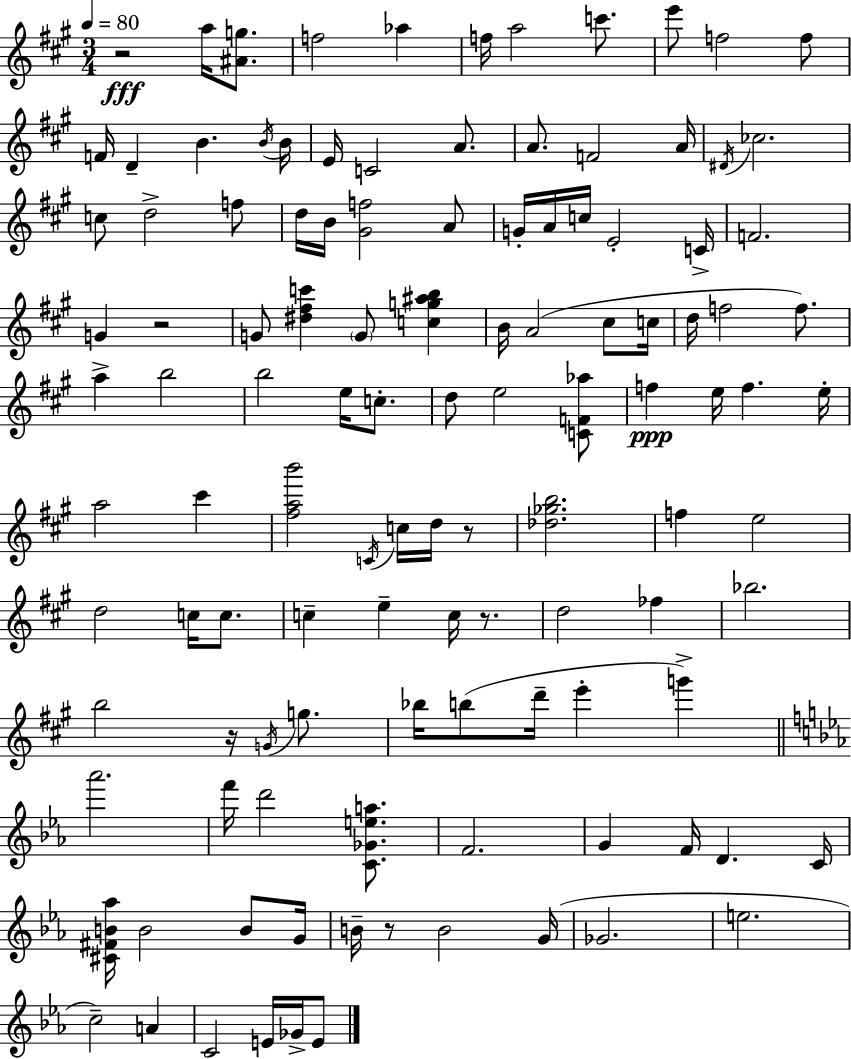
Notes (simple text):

R/h A5/s [A#4,G5]/e. F5/h Ab5/q F5/s A5/h C6/e. E6/e F5/h F5/e F4/s D4/q B4/q. {B4/s} B4/s E4/s C4/h A4/e. A4/e. F4/h A4/s {D#4/s} Cb5/h. C5/e D5/h F5/e D5/s B4/s [G#4,F5]/h A4/e G4/s A4/s C5/s E4/h C4/s F4/h. G4/q R/h G4/e [D#5,F#5,C6]/q G4/e [C5,G5,A#5,B5]/q B4/s A4/h C#5/e C5/s D5/s F5/h F5/e. A5/q B5/h B5/h E5/s C5/e. D5/e E5/h [C4,F4,Ab5]/e F5/q E5/s F5/q. E5/s A5/h C#6/q [F#5,A5,B6]/h {C4/s} C5/s D5/s R/e [Db5,Gb5,B5]/h. F5/q E5/h D5/h C5/s C5/e. C5/q E5/q C5/s R/e. D5/h Fb5/q Bb5/h. B5/h R/s {G4/s} G5/e. Bb5/s B5/e D6/s E6/q G6/q Ab6/h. F6/s D6/h [C4,Gb4,E5,A5]/e. F4/h. G4/q F4/s D4/q. C4/s [C#4,F#4,B4,Ab5]/s B4/h B4/e G4/s B4/s R/e B4/h G4/s Gb4/h. E5/h. C5/h A4/q C4/h E4/s Gb4/s E4/e